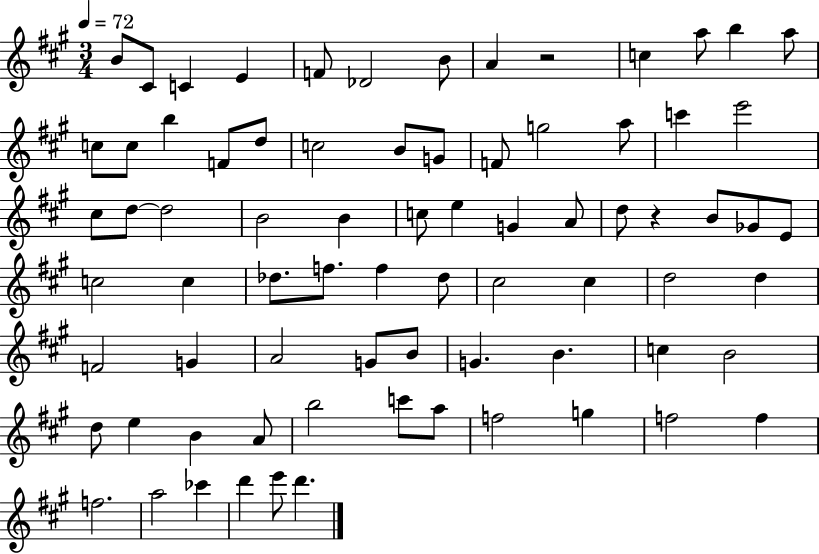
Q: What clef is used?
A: treble